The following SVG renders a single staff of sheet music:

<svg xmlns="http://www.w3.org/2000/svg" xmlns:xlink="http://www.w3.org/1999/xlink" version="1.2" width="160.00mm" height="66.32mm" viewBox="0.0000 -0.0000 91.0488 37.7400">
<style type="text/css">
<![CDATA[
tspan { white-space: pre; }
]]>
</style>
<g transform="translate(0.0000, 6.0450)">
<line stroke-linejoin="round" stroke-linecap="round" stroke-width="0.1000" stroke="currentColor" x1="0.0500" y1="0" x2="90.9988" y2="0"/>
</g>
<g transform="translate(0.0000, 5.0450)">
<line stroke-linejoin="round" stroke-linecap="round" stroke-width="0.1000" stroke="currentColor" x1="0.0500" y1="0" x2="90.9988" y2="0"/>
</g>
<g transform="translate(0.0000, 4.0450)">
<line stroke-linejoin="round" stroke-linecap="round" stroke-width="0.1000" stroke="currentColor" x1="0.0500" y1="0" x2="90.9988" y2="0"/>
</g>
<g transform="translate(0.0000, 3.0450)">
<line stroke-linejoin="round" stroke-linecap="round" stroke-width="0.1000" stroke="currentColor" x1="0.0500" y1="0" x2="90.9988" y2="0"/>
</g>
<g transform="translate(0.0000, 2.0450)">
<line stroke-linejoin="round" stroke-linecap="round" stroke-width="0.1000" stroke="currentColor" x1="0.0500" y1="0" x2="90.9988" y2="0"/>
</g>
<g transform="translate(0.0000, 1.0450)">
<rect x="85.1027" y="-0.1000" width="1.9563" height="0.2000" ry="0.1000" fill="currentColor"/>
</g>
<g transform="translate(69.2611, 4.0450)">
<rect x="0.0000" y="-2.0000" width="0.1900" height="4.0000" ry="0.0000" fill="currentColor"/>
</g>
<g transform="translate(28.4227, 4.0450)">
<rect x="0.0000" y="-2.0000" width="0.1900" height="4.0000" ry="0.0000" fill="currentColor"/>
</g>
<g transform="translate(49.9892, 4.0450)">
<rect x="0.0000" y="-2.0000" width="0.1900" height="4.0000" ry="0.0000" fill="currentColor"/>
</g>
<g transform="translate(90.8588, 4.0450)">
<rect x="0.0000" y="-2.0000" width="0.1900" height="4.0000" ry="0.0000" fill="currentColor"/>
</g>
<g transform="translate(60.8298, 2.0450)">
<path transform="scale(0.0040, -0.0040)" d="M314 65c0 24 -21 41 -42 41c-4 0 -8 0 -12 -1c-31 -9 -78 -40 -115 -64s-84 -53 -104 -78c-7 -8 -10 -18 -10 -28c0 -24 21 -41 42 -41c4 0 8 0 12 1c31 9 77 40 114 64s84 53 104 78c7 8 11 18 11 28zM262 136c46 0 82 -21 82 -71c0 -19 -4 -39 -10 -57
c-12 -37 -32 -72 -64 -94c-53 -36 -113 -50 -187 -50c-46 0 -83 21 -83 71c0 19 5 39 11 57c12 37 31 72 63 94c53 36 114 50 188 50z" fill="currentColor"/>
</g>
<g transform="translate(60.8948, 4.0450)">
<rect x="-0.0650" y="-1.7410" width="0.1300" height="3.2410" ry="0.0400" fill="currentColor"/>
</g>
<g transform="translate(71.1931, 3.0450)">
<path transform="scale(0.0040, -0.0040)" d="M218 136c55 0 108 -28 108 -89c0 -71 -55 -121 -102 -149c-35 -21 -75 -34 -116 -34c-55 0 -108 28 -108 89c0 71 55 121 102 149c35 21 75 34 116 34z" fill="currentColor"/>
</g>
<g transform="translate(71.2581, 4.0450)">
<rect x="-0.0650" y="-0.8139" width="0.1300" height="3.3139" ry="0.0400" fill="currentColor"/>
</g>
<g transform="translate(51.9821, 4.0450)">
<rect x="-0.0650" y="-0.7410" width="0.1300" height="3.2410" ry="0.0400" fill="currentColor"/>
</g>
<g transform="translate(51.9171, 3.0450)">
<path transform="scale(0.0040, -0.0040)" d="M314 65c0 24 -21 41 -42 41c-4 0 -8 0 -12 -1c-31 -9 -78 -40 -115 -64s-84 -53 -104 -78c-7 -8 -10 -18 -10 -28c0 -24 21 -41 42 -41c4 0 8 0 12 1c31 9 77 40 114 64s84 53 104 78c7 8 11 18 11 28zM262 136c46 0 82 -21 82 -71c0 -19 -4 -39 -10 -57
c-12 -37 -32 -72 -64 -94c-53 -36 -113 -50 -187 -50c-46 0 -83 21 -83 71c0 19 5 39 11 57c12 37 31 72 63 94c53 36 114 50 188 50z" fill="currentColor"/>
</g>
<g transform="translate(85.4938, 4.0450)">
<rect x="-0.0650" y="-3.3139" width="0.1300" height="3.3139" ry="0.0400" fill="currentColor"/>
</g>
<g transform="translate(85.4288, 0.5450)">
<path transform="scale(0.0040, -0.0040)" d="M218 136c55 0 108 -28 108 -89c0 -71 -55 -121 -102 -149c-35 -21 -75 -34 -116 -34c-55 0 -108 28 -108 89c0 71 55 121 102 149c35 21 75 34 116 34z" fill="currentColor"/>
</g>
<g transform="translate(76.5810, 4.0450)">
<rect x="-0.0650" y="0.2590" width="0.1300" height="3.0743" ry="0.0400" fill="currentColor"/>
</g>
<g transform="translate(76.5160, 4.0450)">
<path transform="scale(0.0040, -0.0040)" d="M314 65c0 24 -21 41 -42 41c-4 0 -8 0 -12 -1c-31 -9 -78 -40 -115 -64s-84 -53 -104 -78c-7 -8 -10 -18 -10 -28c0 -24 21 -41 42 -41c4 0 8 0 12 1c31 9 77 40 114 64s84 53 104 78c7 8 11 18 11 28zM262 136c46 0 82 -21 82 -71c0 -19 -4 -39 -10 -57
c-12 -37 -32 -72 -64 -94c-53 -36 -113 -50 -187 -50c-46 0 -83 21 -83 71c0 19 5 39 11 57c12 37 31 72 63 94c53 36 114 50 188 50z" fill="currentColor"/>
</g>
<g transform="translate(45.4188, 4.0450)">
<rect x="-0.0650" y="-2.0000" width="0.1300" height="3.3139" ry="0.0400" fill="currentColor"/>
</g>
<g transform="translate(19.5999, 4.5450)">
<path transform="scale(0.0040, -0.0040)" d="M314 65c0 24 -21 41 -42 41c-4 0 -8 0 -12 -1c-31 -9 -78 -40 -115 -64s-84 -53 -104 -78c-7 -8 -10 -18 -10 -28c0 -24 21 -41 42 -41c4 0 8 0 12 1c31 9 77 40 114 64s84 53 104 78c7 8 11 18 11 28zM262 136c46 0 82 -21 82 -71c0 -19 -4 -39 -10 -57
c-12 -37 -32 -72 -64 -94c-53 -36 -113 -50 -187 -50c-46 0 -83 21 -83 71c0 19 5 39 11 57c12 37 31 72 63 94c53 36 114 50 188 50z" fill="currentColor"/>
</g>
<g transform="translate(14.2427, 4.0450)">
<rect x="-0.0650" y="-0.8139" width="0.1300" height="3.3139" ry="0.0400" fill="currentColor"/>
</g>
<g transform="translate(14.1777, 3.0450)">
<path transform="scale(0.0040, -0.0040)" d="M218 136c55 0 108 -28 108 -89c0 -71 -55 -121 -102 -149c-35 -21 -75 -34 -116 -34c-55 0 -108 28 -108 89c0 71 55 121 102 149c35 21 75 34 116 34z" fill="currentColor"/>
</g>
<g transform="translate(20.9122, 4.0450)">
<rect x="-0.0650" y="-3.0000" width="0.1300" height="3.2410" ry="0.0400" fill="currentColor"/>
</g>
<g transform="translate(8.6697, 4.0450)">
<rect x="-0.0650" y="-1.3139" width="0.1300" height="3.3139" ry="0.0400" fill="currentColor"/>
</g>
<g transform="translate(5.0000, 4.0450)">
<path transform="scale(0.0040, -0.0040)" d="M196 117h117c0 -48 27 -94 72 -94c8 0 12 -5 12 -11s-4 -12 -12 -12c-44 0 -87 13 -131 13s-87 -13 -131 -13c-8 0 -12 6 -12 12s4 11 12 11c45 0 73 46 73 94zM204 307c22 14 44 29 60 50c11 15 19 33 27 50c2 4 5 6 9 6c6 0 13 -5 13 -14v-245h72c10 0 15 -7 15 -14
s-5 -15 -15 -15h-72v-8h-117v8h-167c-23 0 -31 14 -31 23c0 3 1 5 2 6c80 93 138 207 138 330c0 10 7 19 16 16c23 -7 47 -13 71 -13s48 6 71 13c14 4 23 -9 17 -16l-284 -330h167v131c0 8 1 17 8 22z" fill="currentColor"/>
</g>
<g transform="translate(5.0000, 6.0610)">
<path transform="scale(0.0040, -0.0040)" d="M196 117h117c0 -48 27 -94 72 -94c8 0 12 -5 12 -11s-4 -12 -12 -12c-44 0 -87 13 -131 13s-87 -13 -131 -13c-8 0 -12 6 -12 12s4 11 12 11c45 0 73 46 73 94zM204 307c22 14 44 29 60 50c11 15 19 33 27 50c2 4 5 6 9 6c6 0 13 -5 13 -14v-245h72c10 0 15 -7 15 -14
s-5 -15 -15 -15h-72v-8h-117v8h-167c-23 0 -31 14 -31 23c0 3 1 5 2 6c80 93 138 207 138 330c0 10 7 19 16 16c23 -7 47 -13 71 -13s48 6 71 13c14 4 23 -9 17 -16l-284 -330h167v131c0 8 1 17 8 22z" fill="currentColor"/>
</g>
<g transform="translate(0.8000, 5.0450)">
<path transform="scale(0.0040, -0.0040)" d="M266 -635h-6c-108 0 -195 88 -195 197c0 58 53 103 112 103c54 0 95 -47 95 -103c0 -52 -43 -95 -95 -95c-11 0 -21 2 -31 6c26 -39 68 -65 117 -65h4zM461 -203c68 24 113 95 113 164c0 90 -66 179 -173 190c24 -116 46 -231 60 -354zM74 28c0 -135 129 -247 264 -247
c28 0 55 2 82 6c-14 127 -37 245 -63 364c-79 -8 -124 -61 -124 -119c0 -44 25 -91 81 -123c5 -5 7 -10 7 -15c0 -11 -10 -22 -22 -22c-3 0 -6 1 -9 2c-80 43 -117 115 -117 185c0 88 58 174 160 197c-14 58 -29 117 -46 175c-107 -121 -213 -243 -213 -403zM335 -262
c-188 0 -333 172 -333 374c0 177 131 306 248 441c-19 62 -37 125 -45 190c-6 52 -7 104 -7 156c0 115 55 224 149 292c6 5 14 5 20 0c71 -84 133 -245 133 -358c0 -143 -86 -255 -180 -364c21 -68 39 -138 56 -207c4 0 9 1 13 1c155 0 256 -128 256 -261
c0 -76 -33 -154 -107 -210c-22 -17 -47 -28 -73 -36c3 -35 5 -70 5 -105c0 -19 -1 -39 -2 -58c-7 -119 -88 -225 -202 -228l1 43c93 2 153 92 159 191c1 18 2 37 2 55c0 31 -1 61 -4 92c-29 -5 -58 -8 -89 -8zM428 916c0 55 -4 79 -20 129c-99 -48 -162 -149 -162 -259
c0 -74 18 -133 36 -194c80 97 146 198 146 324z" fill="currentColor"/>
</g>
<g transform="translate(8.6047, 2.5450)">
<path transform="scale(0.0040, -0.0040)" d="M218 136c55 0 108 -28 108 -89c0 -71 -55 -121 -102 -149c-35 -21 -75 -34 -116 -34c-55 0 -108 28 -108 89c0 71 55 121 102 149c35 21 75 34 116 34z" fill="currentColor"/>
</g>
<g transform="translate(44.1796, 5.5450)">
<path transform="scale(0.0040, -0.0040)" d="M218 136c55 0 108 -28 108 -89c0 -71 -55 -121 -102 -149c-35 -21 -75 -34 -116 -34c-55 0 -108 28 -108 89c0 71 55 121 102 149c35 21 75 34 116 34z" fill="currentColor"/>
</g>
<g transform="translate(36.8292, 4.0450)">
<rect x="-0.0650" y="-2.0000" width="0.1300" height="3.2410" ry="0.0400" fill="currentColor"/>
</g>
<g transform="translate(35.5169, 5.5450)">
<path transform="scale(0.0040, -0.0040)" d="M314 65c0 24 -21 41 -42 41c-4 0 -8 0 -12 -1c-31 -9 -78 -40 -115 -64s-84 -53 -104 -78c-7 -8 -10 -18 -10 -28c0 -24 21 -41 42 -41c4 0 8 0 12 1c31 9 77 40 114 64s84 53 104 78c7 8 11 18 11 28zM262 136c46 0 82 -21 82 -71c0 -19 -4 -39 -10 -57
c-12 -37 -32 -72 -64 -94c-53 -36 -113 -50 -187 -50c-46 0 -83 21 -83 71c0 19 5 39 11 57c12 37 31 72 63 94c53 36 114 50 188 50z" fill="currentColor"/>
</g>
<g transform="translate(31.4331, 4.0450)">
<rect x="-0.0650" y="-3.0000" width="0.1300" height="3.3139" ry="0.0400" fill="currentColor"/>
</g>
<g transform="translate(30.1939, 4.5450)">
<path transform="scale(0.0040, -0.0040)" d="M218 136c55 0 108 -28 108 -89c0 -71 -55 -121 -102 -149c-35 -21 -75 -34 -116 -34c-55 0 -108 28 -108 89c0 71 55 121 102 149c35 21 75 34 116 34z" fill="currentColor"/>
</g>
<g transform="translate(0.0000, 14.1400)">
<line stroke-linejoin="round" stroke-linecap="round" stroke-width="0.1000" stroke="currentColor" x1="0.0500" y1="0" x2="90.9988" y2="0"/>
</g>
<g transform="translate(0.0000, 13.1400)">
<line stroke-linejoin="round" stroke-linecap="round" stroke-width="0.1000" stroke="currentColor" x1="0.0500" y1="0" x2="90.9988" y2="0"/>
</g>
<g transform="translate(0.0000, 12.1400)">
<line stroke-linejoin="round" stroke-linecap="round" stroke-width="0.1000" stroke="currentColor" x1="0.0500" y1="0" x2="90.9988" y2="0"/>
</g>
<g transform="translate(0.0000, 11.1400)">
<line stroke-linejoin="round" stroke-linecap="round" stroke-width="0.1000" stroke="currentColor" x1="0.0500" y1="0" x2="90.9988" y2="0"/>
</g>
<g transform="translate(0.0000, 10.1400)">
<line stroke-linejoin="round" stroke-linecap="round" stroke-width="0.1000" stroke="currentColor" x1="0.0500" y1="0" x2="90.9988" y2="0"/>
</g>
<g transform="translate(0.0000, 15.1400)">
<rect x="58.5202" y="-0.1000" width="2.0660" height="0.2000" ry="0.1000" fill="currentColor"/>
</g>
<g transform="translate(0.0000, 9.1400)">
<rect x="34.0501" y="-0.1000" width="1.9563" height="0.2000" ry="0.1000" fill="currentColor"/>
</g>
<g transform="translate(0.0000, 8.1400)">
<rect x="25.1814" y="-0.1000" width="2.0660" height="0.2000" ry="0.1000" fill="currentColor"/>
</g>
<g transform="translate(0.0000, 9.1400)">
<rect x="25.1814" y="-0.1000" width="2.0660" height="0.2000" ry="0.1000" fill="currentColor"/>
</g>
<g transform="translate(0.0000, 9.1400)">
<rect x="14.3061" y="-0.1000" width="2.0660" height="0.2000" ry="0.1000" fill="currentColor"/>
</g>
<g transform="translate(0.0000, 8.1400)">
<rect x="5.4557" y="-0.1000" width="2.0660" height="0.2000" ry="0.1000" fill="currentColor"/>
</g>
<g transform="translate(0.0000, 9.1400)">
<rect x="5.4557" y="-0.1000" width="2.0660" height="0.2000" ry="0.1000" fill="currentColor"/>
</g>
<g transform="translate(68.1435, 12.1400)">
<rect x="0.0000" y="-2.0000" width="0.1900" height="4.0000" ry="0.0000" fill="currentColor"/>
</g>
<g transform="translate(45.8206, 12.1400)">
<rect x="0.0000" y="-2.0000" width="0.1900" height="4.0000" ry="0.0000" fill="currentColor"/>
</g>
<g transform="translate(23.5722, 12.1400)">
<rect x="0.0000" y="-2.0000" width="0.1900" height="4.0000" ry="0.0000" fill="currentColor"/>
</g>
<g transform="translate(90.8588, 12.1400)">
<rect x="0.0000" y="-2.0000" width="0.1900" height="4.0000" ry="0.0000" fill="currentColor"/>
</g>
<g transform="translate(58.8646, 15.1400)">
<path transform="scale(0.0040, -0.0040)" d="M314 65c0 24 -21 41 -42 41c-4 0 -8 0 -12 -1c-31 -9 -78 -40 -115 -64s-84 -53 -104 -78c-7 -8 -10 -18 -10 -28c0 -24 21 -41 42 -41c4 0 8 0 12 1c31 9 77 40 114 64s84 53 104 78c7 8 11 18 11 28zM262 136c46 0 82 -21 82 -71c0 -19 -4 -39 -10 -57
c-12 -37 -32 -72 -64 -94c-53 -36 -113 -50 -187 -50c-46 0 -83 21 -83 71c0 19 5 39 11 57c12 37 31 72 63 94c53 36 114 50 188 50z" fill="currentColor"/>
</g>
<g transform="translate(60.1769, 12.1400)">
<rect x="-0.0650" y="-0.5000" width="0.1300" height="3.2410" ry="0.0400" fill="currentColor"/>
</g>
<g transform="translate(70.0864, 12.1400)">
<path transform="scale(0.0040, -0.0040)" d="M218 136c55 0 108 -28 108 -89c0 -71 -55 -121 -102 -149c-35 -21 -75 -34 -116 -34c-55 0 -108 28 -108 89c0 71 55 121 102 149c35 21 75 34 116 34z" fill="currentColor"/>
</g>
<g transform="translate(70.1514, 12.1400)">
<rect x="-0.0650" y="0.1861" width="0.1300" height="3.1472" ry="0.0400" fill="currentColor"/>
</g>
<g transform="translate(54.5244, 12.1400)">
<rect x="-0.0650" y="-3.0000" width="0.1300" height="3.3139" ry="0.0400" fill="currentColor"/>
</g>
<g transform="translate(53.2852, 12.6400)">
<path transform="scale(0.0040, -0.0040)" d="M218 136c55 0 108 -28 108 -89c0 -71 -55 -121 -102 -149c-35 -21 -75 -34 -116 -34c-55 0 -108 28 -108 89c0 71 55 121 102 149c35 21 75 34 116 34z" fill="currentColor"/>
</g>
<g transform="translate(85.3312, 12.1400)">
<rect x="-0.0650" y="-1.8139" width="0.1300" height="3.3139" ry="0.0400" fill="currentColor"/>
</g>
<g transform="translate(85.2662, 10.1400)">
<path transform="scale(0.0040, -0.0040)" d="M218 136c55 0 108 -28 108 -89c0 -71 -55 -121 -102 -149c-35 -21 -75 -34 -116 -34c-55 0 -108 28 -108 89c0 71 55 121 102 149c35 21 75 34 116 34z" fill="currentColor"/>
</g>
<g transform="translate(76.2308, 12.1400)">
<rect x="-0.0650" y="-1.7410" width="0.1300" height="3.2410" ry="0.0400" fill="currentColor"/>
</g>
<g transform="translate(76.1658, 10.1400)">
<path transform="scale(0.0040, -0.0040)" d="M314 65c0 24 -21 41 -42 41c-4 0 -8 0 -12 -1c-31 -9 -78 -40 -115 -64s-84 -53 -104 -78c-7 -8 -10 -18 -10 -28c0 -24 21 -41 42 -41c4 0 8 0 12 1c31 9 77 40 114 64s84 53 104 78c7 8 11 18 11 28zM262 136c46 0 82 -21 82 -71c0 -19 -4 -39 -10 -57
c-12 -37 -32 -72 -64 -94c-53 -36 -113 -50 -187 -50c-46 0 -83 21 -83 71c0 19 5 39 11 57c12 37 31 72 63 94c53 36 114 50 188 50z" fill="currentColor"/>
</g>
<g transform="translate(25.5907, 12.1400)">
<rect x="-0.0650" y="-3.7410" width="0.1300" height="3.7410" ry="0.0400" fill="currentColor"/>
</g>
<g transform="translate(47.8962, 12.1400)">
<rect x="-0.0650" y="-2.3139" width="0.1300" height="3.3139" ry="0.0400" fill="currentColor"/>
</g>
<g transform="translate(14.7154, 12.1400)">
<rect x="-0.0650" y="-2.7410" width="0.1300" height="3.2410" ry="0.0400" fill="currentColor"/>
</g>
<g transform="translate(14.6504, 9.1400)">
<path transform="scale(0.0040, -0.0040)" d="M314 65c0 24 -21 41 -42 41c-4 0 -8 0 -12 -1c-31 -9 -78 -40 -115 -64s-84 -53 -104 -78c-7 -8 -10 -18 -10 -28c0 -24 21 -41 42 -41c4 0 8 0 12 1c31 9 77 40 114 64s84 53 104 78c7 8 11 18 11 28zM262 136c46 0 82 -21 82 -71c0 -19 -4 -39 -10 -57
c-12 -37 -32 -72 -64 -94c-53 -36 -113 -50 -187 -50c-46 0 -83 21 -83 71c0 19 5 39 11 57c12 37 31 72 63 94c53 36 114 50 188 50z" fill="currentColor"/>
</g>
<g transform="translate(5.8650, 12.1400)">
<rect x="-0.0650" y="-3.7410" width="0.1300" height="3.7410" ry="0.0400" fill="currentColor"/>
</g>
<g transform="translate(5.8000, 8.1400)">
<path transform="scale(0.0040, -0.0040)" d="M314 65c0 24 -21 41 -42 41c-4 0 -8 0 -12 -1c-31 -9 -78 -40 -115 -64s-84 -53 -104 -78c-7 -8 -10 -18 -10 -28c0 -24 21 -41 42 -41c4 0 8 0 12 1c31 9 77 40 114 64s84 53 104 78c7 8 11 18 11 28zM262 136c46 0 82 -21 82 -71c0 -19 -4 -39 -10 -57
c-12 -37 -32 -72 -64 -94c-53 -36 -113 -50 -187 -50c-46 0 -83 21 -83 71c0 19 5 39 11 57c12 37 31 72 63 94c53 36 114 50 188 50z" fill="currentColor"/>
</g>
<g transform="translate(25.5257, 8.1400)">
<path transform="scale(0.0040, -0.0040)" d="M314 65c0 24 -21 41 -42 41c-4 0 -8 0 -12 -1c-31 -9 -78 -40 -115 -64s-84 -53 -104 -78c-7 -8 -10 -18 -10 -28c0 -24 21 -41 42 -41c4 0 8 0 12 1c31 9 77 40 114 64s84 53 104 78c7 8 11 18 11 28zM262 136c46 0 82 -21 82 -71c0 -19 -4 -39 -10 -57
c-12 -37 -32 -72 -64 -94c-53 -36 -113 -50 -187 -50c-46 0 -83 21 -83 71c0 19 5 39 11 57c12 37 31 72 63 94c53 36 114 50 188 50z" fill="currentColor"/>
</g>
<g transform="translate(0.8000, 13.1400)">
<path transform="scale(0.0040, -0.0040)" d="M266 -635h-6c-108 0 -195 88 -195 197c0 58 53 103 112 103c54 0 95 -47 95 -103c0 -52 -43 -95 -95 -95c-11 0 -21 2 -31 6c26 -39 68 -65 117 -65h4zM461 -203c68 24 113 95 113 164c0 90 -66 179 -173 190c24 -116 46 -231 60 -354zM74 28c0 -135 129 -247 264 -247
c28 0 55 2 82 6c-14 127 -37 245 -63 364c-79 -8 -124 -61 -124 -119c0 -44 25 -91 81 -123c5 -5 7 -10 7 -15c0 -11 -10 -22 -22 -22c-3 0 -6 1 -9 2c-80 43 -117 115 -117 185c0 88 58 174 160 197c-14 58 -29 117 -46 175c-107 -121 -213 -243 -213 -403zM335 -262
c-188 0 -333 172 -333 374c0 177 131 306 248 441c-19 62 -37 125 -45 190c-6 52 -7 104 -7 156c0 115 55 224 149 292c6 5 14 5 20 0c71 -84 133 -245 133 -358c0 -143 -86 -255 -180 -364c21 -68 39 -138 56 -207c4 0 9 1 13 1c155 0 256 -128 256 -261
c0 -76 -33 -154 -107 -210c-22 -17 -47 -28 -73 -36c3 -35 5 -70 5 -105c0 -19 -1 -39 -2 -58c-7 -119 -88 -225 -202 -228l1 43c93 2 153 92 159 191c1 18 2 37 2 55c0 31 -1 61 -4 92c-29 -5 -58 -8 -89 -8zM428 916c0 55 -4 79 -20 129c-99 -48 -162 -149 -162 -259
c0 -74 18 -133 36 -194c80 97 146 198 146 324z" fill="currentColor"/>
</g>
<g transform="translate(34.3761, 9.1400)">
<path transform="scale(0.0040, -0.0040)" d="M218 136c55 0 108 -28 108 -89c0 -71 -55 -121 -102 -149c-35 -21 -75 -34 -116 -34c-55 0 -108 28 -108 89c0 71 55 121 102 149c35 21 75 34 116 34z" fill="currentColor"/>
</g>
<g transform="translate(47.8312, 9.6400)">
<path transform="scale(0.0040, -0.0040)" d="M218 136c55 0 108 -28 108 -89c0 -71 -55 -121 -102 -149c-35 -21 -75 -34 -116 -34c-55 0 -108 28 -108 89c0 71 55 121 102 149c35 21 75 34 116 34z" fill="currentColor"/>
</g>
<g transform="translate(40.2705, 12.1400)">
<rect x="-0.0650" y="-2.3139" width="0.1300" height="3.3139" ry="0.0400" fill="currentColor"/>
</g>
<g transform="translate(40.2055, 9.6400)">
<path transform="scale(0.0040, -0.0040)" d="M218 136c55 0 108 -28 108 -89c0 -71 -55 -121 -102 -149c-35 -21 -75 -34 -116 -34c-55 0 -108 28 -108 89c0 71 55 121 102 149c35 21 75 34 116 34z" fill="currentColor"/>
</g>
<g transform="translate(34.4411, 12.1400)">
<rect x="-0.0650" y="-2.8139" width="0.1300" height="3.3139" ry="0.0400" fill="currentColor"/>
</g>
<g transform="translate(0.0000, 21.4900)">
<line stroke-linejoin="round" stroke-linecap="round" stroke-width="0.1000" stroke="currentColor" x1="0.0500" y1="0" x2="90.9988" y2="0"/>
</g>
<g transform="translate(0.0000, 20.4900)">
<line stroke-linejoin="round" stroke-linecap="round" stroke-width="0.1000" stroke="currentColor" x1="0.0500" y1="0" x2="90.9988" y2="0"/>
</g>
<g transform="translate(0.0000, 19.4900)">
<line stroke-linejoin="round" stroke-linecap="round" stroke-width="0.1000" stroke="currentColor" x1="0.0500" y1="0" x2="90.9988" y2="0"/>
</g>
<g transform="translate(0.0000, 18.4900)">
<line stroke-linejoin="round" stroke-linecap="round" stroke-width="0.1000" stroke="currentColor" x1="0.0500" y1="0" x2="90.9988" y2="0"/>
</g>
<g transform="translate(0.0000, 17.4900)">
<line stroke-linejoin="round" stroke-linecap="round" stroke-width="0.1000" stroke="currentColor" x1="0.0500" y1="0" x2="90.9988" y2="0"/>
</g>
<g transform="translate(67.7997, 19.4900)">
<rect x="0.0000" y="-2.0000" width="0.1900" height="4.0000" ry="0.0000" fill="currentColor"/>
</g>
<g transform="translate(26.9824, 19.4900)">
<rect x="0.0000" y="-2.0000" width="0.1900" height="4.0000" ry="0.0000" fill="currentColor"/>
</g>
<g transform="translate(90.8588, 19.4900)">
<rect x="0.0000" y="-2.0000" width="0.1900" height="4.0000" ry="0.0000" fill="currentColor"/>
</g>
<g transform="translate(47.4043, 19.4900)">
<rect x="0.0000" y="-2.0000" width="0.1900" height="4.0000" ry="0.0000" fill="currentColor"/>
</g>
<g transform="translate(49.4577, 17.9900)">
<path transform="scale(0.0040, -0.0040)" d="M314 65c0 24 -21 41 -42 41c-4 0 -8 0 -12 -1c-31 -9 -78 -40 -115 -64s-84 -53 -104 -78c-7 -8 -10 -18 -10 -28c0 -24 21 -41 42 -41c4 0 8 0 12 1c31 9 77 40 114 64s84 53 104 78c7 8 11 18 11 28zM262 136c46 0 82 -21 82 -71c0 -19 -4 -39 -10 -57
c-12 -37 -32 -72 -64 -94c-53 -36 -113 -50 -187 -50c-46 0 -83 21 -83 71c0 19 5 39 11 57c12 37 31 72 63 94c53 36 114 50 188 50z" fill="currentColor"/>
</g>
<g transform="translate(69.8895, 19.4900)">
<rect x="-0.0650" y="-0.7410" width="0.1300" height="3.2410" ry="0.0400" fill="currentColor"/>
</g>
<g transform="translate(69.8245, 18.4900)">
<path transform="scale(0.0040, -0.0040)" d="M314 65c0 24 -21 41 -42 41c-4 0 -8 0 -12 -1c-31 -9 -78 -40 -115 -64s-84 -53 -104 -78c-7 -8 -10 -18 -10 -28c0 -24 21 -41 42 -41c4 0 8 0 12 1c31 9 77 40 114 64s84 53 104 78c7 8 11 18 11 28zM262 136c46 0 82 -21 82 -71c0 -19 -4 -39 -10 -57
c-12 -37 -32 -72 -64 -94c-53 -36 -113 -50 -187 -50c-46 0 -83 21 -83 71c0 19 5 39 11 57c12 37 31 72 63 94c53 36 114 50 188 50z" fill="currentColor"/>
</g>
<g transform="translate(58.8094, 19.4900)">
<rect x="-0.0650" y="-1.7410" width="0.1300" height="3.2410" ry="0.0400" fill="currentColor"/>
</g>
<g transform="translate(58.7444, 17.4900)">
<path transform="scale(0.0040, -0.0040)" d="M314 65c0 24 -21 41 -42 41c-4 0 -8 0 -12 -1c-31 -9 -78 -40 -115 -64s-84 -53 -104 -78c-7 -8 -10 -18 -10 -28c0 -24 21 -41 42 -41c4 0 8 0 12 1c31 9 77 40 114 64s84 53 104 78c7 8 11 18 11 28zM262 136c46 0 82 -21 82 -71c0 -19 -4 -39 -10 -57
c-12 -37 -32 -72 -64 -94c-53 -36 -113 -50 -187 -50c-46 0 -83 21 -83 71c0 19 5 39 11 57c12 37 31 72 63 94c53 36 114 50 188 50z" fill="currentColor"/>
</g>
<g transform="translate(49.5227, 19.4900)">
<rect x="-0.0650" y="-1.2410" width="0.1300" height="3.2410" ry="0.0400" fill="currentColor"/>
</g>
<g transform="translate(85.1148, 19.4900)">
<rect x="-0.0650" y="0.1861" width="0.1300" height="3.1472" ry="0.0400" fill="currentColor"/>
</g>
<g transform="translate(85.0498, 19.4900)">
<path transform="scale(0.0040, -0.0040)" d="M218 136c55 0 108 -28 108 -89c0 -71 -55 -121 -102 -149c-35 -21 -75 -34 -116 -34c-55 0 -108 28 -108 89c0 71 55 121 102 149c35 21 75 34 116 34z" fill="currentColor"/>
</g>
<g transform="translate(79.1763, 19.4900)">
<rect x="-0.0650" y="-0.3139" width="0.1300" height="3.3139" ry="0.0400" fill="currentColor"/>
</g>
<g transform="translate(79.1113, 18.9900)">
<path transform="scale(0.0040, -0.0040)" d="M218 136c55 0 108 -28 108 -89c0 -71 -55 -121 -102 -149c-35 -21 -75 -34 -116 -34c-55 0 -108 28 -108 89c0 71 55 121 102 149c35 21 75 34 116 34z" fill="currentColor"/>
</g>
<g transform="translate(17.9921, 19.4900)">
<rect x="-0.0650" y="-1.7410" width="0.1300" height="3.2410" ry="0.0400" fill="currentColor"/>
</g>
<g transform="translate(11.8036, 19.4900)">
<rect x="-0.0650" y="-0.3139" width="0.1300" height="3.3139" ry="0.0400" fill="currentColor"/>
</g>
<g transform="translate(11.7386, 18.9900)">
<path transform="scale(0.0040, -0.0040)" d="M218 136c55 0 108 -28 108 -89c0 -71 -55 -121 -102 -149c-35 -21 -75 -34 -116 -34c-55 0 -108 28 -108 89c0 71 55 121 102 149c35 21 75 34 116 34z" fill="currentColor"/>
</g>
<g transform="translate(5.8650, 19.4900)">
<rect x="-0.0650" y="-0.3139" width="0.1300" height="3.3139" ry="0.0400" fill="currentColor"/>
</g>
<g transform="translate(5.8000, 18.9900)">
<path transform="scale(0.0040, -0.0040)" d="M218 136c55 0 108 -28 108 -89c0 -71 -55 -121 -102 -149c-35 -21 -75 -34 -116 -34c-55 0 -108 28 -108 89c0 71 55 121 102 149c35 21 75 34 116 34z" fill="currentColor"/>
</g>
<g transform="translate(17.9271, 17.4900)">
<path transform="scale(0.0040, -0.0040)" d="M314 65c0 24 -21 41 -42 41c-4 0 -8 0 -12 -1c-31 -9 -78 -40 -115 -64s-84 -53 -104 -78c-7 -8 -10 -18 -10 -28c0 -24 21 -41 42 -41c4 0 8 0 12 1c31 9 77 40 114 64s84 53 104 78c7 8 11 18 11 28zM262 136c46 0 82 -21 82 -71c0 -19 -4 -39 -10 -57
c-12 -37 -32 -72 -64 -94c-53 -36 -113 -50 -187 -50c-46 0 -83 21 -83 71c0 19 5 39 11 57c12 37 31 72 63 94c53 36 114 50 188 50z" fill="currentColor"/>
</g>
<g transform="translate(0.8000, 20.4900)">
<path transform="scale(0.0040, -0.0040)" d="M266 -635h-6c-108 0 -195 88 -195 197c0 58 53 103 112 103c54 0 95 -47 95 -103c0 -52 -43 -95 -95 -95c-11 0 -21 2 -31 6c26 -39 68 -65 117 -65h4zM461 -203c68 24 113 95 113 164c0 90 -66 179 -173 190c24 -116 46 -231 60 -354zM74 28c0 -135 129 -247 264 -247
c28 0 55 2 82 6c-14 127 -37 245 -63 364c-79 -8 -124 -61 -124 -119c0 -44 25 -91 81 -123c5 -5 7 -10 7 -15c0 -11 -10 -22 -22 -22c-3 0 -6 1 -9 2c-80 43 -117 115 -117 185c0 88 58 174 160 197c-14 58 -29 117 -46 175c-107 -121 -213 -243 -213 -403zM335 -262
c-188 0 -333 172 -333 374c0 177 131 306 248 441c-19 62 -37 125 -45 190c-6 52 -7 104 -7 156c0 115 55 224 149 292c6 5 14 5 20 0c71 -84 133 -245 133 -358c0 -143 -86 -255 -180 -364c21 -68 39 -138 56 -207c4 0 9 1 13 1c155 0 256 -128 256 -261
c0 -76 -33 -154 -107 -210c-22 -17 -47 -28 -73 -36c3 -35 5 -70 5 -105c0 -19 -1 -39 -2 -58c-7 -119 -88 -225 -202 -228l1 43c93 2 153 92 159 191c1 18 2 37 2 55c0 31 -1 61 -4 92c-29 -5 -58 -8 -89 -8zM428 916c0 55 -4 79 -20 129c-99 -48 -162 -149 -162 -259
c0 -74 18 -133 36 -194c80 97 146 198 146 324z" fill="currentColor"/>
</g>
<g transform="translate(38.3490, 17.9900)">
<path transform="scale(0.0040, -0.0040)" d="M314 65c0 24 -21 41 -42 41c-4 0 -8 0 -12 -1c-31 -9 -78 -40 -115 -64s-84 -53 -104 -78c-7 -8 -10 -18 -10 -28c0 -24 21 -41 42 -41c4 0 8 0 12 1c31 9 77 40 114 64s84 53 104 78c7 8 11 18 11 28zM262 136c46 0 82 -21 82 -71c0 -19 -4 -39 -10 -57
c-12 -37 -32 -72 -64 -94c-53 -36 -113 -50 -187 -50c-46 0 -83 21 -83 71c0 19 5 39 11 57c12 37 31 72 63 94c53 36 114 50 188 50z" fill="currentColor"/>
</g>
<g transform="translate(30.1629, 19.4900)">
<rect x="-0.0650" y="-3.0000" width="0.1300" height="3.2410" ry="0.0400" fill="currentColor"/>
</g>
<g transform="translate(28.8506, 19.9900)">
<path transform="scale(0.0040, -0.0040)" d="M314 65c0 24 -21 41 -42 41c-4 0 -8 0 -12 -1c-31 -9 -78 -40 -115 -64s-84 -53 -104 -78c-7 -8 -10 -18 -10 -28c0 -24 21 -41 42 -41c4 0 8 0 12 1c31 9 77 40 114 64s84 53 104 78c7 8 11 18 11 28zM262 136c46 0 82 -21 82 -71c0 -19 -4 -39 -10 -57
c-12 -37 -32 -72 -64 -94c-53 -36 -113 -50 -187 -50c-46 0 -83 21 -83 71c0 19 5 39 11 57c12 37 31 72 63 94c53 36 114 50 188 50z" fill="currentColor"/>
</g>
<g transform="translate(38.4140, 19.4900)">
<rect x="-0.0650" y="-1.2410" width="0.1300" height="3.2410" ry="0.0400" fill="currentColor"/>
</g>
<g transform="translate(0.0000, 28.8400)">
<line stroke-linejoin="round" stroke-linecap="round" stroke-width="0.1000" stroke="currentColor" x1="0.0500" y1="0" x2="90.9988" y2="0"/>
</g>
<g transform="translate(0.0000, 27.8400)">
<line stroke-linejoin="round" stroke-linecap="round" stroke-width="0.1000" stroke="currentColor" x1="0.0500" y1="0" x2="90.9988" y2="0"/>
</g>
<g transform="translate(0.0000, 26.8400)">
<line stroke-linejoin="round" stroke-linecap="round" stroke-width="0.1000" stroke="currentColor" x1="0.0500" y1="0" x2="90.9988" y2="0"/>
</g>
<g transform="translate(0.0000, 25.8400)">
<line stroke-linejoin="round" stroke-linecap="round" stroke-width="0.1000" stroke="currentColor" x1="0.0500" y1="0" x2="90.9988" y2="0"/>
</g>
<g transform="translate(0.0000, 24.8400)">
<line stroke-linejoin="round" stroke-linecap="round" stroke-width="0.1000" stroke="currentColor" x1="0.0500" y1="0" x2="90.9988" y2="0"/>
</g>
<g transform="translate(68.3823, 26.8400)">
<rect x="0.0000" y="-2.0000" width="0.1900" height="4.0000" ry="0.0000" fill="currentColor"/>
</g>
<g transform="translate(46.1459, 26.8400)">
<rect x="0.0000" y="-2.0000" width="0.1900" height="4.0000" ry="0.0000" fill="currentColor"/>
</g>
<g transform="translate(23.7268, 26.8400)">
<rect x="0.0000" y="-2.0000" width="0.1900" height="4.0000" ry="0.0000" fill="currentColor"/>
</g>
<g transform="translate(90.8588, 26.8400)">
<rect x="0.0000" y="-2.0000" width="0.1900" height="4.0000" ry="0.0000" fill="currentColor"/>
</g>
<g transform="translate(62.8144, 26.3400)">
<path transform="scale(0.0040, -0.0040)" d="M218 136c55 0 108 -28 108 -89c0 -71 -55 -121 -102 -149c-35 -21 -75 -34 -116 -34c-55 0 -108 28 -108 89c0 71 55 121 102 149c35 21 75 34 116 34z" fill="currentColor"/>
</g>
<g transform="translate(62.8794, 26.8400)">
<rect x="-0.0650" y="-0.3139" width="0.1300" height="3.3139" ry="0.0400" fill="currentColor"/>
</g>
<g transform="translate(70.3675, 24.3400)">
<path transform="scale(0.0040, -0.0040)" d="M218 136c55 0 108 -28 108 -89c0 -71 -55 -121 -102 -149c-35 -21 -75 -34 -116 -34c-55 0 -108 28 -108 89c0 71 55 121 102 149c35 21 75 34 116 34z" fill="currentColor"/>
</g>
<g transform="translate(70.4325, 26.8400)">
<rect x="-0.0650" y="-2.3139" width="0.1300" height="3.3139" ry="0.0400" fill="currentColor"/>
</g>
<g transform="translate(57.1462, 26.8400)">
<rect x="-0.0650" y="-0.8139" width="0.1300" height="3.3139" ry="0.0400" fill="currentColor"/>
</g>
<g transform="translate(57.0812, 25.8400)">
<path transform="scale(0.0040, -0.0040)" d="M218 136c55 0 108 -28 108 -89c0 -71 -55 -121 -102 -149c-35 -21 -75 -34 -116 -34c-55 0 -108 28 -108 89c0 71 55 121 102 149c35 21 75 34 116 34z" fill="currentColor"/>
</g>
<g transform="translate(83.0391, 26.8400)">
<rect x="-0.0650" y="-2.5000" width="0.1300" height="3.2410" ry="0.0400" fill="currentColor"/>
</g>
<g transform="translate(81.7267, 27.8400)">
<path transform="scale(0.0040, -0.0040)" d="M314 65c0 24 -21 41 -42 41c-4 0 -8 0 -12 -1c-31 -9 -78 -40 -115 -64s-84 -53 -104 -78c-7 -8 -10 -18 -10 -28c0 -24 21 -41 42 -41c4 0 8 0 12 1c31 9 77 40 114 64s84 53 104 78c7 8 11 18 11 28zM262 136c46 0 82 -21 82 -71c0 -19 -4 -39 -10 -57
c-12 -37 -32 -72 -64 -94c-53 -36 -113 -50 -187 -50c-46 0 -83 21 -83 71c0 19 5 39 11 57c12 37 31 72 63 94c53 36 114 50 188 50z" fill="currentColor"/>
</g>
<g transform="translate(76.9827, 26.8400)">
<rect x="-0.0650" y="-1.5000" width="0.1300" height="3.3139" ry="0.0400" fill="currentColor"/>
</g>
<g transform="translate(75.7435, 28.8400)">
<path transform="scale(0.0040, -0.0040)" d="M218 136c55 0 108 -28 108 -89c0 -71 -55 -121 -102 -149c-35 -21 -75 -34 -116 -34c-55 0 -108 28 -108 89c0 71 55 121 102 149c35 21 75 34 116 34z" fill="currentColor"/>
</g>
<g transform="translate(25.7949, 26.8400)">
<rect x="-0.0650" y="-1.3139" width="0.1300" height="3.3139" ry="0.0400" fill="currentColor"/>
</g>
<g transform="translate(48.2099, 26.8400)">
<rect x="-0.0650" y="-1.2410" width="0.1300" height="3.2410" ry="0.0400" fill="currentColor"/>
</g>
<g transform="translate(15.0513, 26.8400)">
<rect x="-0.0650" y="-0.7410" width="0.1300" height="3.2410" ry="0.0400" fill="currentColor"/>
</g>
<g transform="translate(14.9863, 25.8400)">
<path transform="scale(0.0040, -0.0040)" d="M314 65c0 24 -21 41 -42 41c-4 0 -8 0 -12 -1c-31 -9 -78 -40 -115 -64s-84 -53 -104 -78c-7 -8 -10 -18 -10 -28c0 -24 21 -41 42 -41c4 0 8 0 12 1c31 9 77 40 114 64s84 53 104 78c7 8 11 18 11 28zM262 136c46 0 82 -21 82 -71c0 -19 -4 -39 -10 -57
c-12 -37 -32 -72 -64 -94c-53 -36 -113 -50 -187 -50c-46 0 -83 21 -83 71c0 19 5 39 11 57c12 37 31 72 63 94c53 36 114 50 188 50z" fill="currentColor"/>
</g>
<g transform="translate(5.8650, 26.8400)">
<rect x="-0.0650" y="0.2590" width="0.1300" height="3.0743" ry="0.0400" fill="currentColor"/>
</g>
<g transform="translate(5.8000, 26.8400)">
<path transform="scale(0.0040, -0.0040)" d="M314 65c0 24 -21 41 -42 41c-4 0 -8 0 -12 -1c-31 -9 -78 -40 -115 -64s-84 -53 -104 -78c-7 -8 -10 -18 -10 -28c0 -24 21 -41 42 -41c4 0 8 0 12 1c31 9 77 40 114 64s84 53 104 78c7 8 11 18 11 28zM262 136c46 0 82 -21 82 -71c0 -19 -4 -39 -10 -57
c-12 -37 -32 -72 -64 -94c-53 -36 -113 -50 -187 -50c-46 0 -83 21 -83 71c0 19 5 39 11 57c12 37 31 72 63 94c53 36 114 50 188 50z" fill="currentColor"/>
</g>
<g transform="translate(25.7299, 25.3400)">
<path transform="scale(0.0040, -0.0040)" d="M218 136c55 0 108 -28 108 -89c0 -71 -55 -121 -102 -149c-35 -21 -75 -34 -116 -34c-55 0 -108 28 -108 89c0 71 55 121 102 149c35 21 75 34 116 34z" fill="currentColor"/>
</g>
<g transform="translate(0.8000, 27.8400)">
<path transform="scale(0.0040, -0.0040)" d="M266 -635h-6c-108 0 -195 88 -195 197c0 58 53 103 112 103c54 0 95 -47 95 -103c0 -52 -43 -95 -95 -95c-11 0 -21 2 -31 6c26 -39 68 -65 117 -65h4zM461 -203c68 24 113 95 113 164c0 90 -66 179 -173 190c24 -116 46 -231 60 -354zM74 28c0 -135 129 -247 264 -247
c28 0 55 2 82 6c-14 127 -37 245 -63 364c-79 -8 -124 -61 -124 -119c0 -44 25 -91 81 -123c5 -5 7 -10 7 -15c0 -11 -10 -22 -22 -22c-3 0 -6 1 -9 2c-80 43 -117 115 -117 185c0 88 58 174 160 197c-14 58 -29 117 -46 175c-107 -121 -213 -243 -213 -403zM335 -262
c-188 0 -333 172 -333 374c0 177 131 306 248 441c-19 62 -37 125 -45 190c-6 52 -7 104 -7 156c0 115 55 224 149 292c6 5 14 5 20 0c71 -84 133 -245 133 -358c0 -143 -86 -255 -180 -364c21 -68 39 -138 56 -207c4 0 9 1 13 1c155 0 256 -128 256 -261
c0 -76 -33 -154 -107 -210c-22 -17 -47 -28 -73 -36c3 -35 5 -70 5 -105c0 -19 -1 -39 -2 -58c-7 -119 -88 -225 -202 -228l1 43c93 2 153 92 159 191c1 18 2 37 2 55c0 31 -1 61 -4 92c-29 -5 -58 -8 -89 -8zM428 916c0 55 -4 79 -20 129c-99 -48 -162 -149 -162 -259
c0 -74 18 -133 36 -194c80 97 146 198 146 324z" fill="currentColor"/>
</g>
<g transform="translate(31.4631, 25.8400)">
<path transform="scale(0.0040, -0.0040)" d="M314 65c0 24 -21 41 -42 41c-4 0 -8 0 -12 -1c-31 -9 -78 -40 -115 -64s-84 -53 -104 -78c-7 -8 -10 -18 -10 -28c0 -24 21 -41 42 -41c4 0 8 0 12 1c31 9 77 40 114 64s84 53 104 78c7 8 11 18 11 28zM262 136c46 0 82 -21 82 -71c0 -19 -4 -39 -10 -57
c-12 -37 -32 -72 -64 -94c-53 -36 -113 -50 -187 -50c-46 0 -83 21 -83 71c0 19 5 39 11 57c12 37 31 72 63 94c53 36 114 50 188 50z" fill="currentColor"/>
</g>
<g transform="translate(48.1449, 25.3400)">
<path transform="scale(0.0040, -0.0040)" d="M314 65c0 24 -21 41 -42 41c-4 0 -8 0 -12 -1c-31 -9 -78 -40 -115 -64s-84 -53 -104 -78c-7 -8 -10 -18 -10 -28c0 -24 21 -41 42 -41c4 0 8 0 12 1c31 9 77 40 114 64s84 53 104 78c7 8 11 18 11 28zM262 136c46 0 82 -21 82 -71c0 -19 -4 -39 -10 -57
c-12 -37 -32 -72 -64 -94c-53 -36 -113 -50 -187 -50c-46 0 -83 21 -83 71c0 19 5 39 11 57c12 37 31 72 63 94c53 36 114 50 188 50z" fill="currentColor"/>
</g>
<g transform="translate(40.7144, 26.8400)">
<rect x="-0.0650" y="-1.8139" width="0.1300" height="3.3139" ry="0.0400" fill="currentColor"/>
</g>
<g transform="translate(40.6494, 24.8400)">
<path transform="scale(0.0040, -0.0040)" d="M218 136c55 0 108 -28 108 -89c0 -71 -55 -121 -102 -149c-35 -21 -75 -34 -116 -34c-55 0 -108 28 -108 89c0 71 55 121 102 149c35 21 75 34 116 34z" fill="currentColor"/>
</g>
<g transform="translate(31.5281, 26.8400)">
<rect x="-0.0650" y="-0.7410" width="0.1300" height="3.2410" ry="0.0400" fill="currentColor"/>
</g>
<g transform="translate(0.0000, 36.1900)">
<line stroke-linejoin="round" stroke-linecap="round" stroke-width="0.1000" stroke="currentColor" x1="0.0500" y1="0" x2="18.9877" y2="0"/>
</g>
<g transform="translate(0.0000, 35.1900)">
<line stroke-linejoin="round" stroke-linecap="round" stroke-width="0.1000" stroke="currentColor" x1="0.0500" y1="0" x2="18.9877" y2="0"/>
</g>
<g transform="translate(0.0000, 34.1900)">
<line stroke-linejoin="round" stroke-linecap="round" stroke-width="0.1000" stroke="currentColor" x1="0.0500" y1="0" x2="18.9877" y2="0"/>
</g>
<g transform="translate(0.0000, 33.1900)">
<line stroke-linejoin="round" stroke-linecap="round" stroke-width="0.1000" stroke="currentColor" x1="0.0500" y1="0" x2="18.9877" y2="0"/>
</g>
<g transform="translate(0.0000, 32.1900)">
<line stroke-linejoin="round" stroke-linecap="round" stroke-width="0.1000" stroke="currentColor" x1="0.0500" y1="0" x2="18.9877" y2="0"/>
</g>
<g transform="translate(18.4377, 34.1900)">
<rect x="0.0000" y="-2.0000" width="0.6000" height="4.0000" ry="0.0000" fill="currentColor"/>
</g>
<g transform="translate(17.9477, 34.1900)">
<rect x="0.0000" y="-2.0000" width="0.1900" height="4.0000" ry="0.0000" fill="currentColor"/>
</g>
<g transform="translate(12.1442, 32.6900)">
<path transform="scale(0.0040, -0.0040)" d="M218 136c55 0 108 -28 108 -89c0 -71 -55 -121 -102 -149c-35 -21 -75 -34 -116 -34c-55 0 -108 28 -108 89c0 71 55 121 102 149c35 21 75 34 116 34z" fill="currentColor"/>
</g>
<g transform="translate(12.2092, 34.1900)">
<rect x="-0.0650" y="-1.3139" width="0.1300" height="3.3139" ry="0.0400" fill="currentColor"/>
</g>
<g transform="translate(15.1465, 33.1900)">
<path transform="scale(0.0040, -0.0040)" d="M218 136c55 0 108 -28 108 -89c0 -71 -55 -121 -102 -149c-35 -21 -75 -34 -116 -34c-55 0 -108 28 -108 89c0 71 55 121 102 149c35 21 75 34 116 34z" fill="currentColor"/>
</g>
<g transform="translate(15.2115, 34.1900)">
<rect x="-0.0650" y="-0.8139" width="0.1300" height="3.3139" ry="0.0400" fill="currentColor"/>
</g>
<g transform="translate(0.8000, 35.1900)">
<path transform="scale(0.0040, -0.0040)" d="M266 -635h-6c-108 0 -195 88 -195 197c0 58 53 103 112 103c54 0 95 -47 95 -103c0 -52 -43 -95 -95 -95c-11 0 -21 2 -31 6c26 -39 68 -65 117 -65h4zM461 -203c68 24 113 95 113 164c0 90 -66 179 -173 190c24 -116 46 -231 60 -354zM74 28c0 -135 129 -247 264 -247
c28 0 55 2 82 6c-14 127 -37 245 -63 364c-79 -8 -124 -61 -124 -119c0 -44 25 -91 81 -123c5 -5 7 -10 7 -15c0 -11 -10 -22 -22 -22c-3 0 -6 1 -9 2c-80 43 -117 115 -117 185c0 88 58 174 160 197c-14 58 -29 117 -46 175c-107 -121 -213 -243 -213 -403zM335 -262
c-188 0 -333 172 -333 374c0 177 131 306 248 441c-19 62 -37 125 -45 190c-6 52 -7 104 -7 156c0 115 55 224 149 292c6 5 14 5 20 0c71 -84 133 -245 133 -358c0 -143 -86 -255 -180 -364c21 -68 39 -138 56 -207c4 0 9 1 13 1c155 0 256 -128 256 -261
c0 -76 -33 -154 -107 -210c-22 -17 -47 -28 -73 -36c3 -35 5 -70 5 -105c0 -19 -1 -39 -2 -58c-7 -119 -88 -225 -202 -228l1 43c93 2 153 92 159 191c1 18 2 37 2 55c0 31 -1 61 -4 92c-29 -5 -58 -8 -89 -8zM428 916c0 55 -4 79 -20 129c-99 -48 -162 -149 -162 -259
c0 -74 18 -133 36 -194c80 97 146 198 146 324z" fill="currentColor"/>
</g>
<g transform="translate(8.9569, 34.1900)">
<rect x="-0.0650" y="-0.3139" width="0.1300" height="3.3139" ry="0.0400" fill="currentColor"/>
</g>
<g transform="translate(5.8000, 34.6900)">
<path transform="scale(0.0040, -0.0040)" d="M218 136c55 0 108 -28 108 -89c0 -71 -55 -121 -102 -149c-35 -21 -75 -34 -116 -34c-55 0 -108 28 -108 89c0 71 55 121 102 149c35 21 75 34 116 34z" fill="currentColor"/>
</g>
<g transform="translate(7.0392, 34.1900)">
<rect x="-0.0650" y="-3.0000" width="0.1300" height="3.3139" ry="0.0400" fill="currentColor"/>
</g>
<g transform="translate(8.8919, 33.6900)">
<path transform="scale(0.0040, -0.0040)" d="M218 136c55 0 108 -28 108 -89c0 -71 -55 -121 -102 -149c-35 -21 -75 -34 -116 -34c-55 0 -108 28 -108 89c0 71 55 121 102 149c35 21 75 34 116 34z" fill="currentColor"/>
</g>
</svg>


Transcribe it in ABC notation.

X:1
T:
M:4/4
L:1/8
K:C
e2 d2 A4 | A2 F4 F2 | d4 f4 | d2 B4 b2 |
c'4 a4 | c'4 a2 g2 | g2 A2 C4 | B2 f4 f2 |
c2 c2 f4 | A4 e4 | e4 f4 | d4 c2 B2 |
B4 d4 | e2 d4 f2 | e4 d2 c2 | g2 E2 G4 |
A2 c2 e2 d2 |]